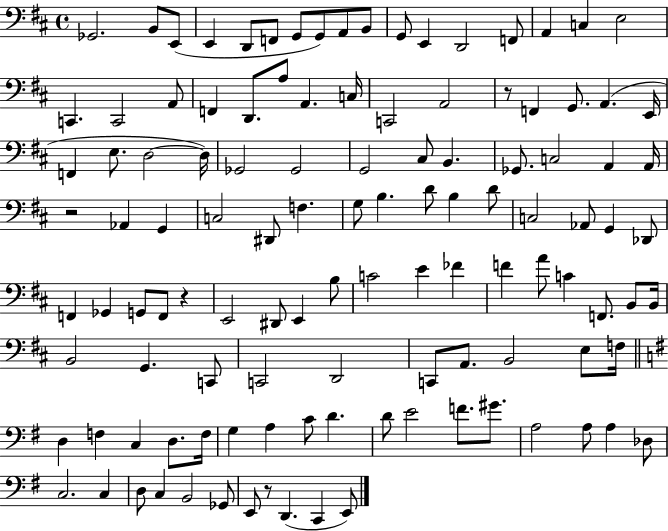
Gb2/h. B2/e E2/e E2/q D2/e F2/e G2/e G2/e A2/e B2/e G2/e E2/q D2/h F2/e A2/q C3/q E3/h C2/q. C2/h A2/e F2/q D2/e. A3/e A2/q. C3/s C2/h A2/h R/e F2/q G2/e. A2/q. E2/s F2/q E3/e. D3/h D3/s Gb2/h Gb2/h G2/h C#3/e B2/q. Gb2/e. C3/h A2/q A2/s R/h Ab2/q G2/q C3/h D#2/e F3/q. G3/e B3/q. D4/e B3/q D4/e C3/h Ab2/e G2/q Db2/e F2/q Gb2/q G2/e F2/e R/q E2/h D#2/e E2/q B3/e C4/h E4/q Fb4/q F4/q A4/e C4/q F2/e. B2/e B2/s B2/h G2/q. C2/e C2/h D2/h C2/e A2/e. B2/h E3/e F3/s D3/q F3/q C3/q D3/e. F3/s G3/q A3/q C4/e D4/q. D4/e E4/h F4/e. G#4/e. A3/h A3/e A3/q Db3/e C3/h. C3/q D3/e C3/q B2/h Gb2/e E2/e R/e D2/q. C2/q E2/e